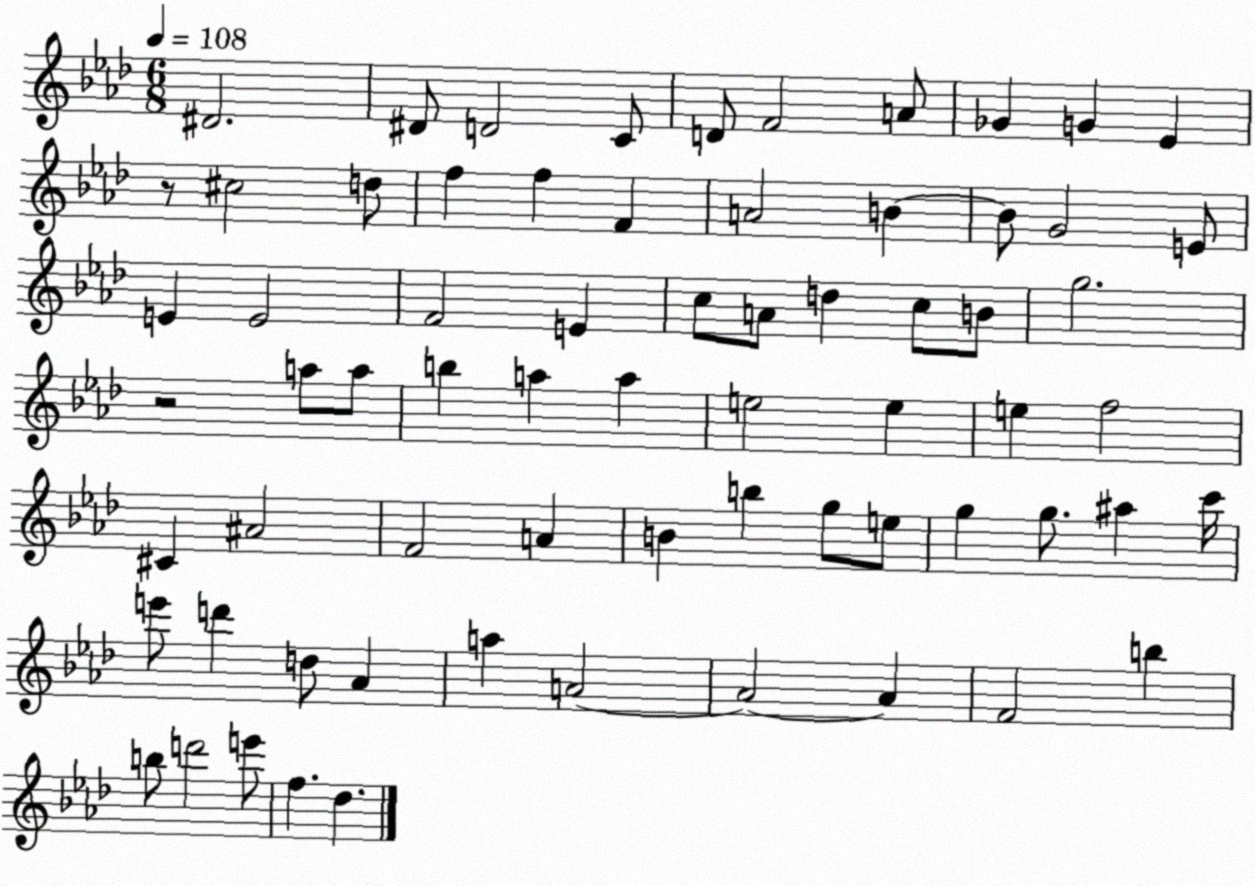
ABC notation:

X:1
T:
M:6/8
L:1/8
Q:1/4=108
K:Ab
^D6 | ^D =D4 C | =D F4 =A | _G2 =G2 E2 |
z ^c4 =d | f2 f2 F2 | =A4 =B2- | =B G4 =E |
=E2 =E4 | F4 =E2 | c =A =d2 c =B | g6 |
z4 =a =a | =b2 =a2 =a2 | =e4 =e2 | =e2 f4 |
^C2 ^A4 | F4 =A2 | =B2 =b2 g =e | g2 g3/2 ^a2 c'/2 |
=e' =d'2 =d A2 | =a2 =A4- | =A4- =A2 | F4 =b2 |
=b =d'4 =e' | f3 d3 |]